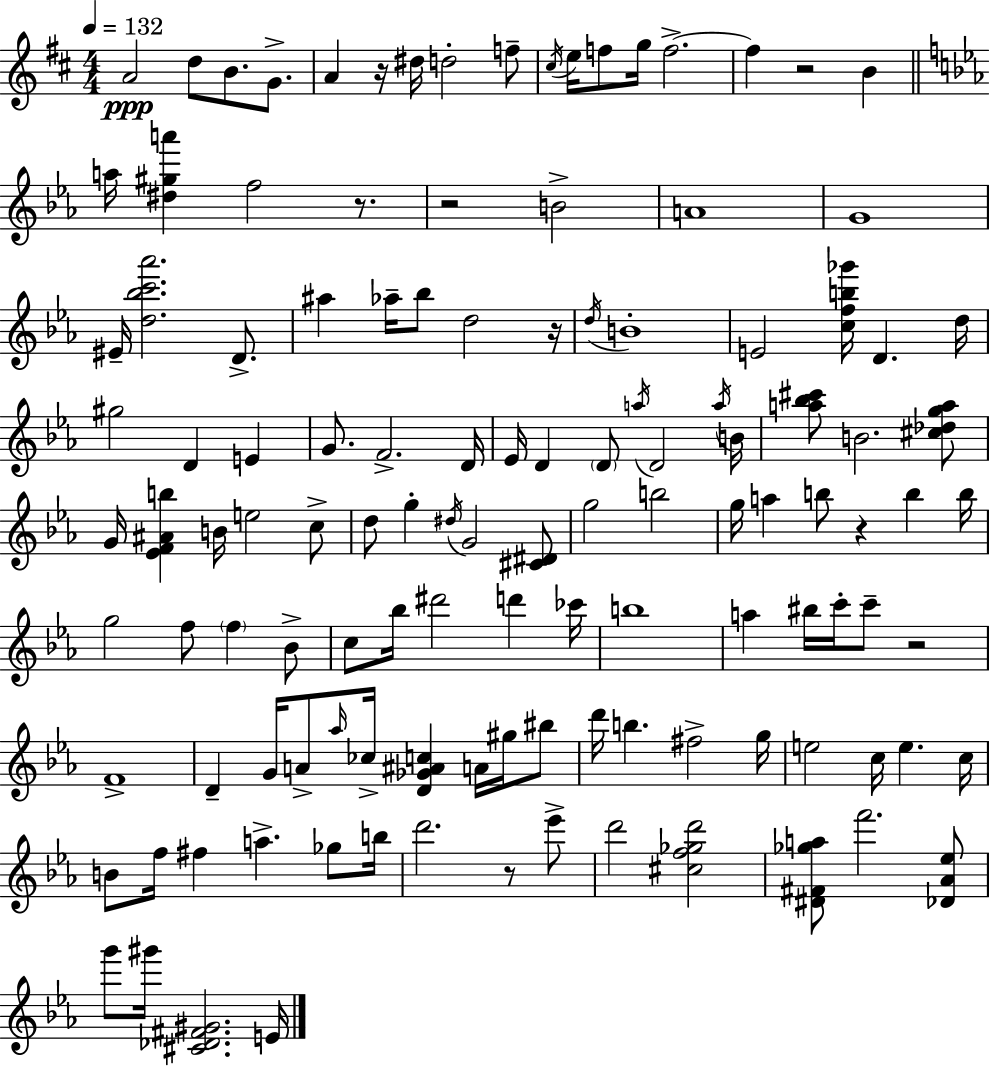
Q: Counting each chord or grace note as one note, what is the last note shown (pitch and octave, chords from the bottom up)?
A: E4